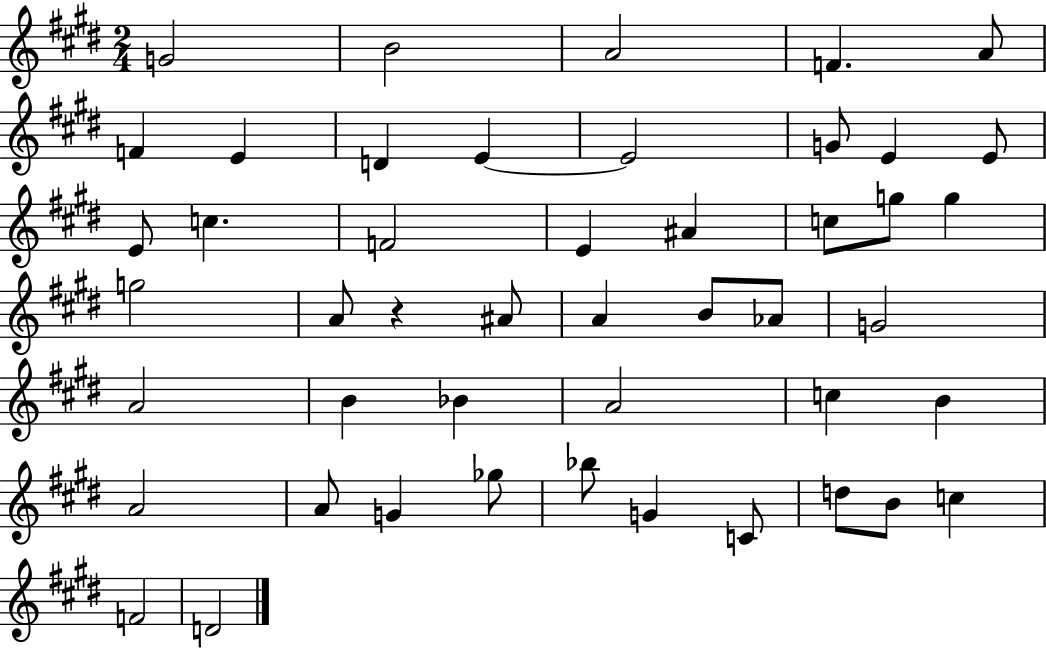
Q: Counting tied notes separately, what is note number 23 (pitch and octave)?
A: A4